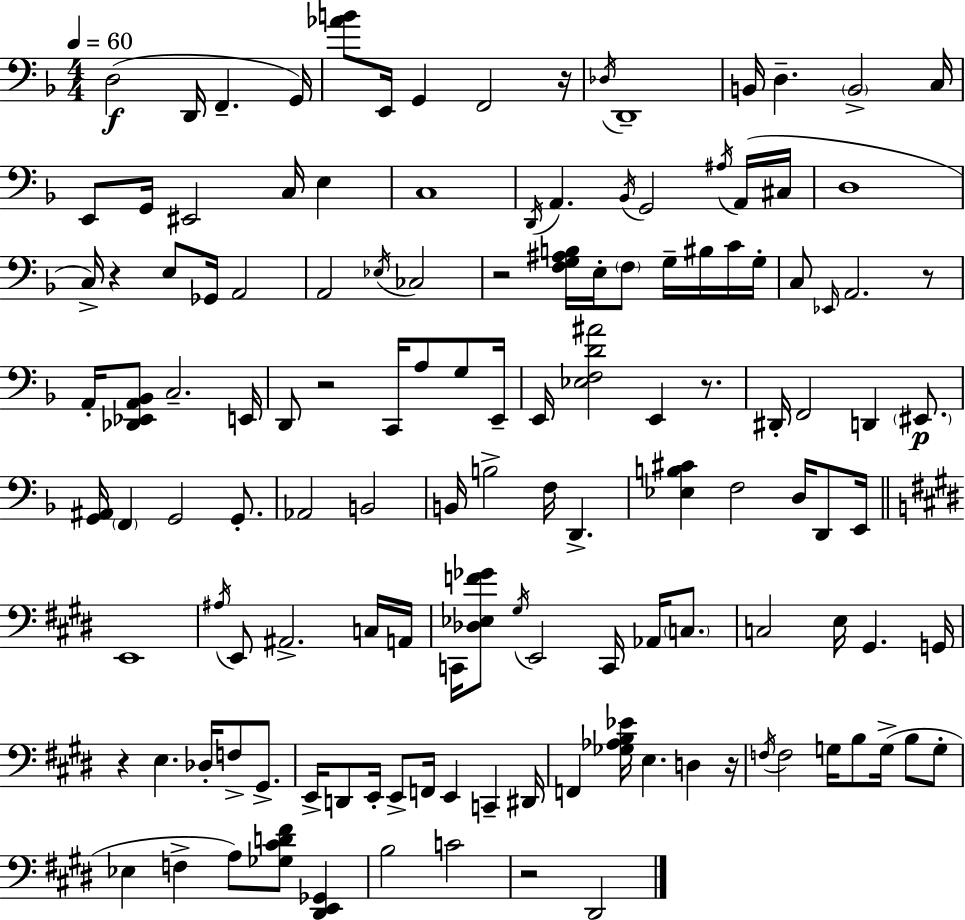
{
  \clef bass
  \numericTimeSignature
  \time 4/4
  \key d \minor
  \tempo 4 = 60
  d2(\f d,16 f,4.-- g,16) | <aes' b'>8 e,16 g,4 f,2 r16 | \acciaccatura { des16 } d,1-- | b,16 d4.-- \parenthesize b,2-> c16 | \break e,8 g,16 eis,2 c16 e4 | c1 | \acciaccatura { d,16 } a,4. \acciaccatura { bes,16 } g,2 \acciaccatura { ais16 } a,16( cis16 | d1 | \break c16->) r4 e8 ges,16 a,2 | a,2 \acciaccatura { ees16 } ces2 | r2 <f g ais b>16 e16-. \parenthesize f8 g16-- bis16 c'16 g16-. | c8 \grace { ees,16 } a,2. r8 | \break a,16-. <des, ees, a, bes,>8 c2.-- e,16 | d,8 r2 c,16 a8 g8 e,16-- | e,16 <ees f d' ais'>2 e,4 r8. | dis,16-. f,2 d,4 \parenthesize eis,8.\p | \break <g, ais,>16 \parenthesize f,4 g,2 g,8.-. | aes,2 b,2 | b,16 b2-> f16 d,4.-> | <ees b cis'>4 f2 d16 d,8 e,16 | \break \bar "||" \break \key e \major e,1 | \acciaccatura { ais16 } e,8 ais,2.-> c16 a,16 | c,16 <des ees f' ges'>8 \acciaccatura { gis16 } e,2 c,16 aes,16 \parenthesize c8. | c2 e16 gis,4. g,16 | \break r4 e4. des16-. f8-> gis,8.-> | e,16-> d,8 e,16-. e,8-> f,16 e,4 c,4-- dis,16 | f,4 <ges aes b ees'>16 e4. d4 r16 | \acciaccatura { f16 } f2 g16 b8 g16->( b8 g8-. | \break ees4 f4-> a8) <ges cis' d' fis'>8 <dis, e, ges,>4 | b2 c'2 | r2 dis,2 | \bar "|."
}